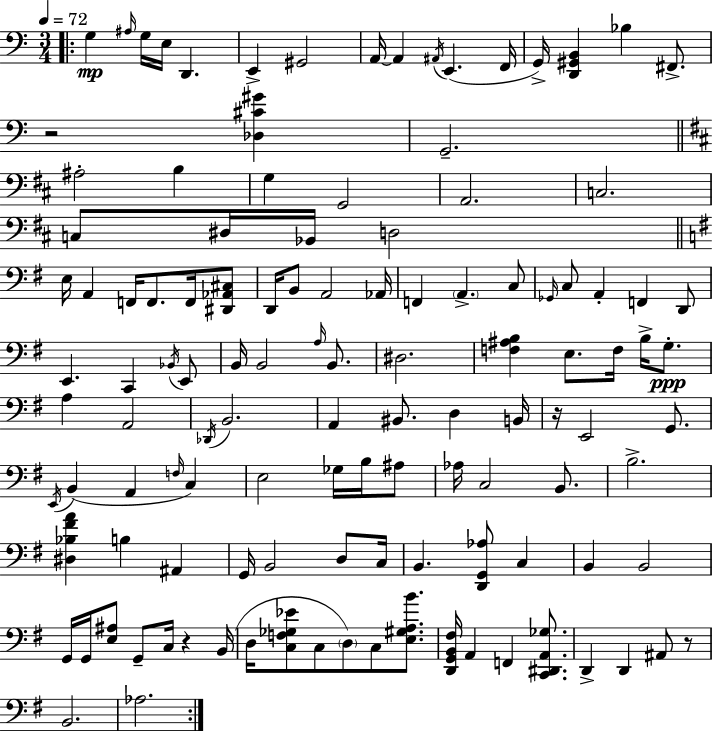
G3/q {A#3/s} G3/s E3/s D2/q. E2/q G#2/h A2/s A2/q {A#2/s} E2/q. F2/s G2/s [D2,G#2,B2]/q Bb3/q F#2/e. R/h [Db3,C#4,G#4]/q G2/h. A#3/h B3/q G3/q G2/h A2/h. C3/h. C3/e D#3/s Bb2/s D3/h E3/s A2/q F2/s F2/e. F2/s [D#2,Ab2,C#3]/e D2/s B2/e A2/h Ab2/s F2/q A2/q. C3/e {Gb2/s} C3/e A2/q F2/q D2/e E2/q. C2/q {Bb2/s} E2/e B2/s B2/h {A3/s} B2/e. D#3/h. [F3,A#3,B3]/q E3/e. F3/s B3/s G3/e. A3/q A2/h {Db2/s} B2/h. A2/q B#2/e. D3/q B2/s R/s E2/h G2/e. {E2/s} B2/q A2/q {F3/s} C3/q E3/h Gb3/s B3/s A#3/e Ab3/s C3/h B2/e. B3/h. [D#3,Bb3,F#4,A4]/q B3/q A#2/q G2/s B2/h D3/e C3/s B2/q. [D2,G2,Ab3]/e C3/q B2/q B2/h G2/s G2/s [E3,A#3]/e G2/e C3/s R/q B2/s D3/s [C3,F3,Gb3,Eb4]/e C3/e D3/e C3/e [E3,G#3,A3,B4]/e. [D2,G2,B2,F#3]/s A2/q F2/q [C2,D#2,A2,Gb3]/e. D2/q D2/q A#2/e R/e B2/h. Ab3/h.